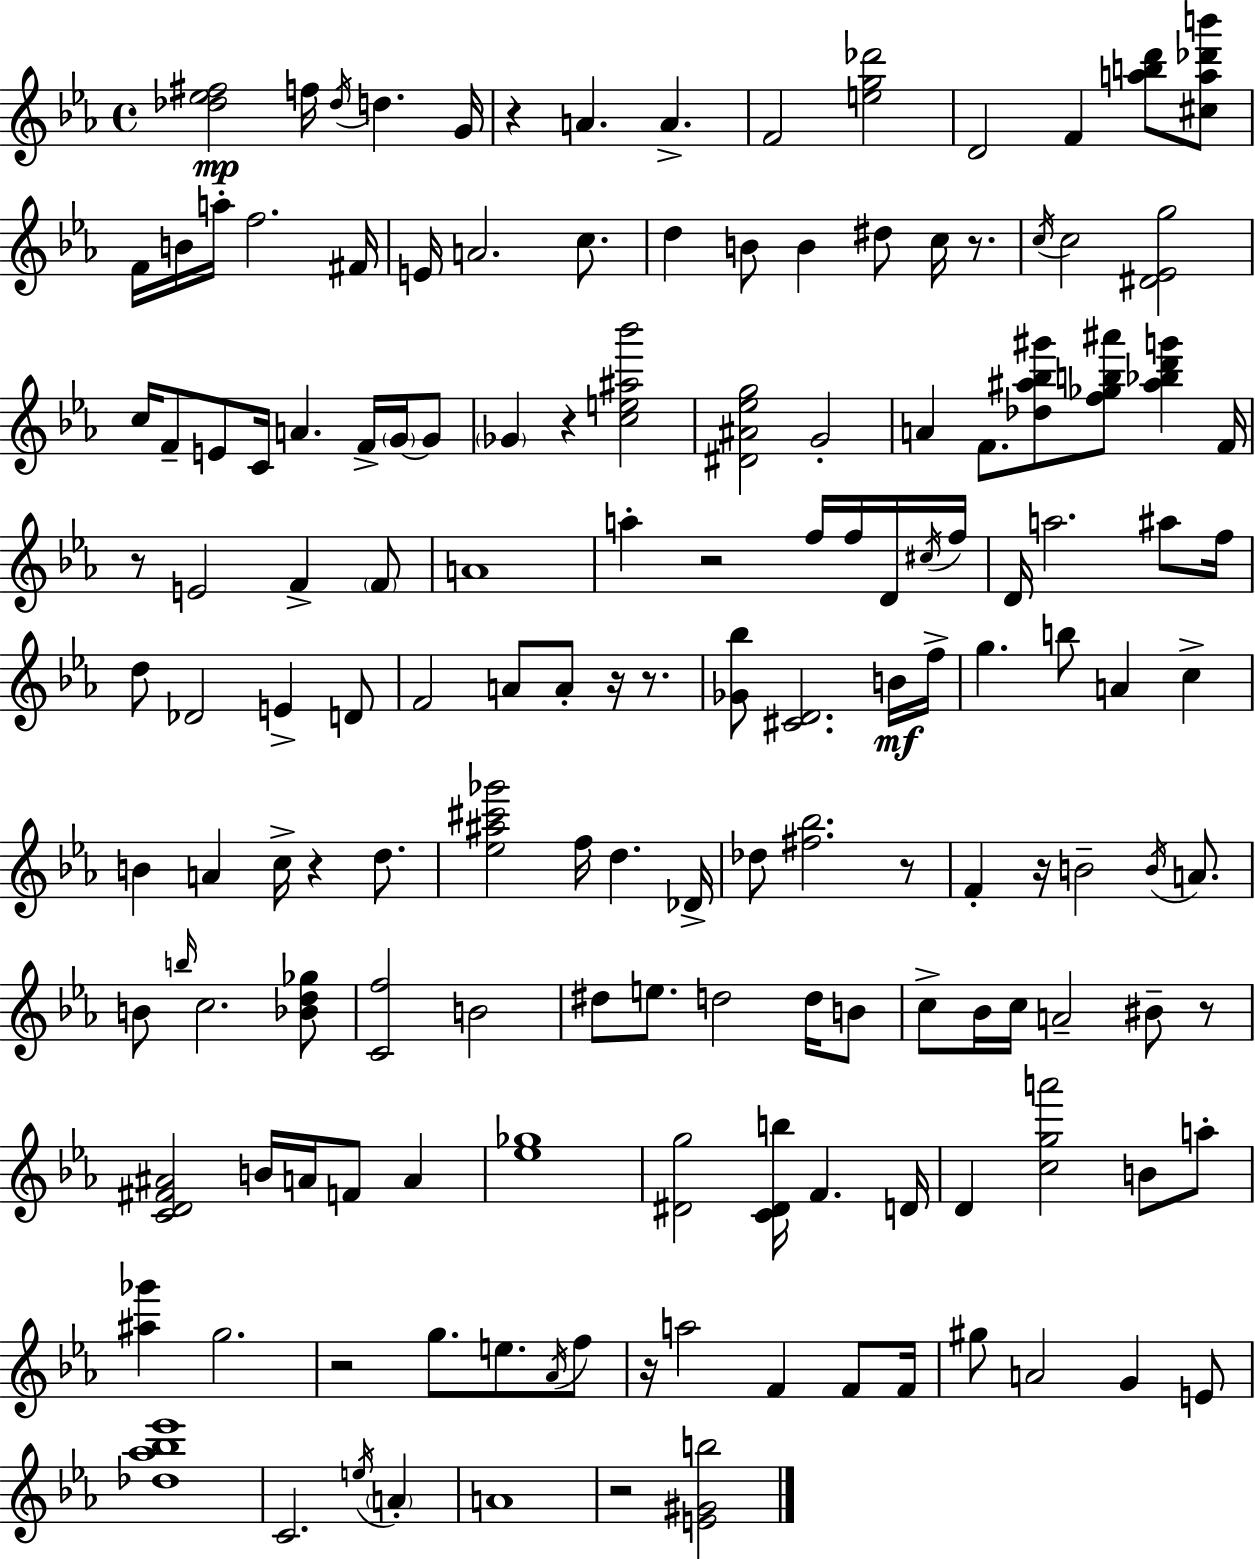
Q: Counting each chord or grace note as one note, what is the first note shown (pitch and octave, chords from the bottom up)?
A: [Db5,Eb5,F#5]